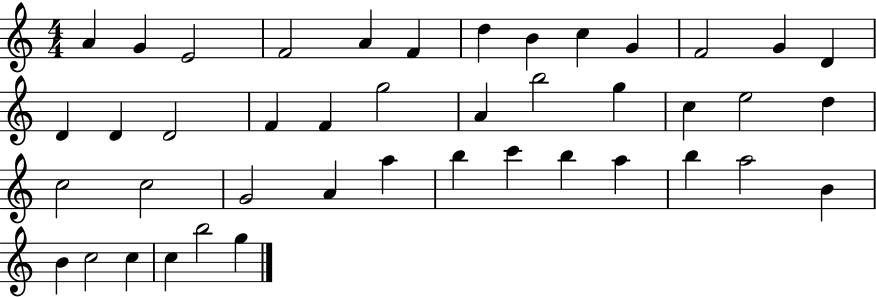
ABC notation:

X:1
T:
M:4/4
L:1/8
K:C
A2 G2 E4 | F4 A2 F2 | d2 B2 c2 G2 | F4 G2 D2 |
D2 D2 D4 | F2 F2 g4 | A2 b4 g2 | c2 e4 d2 |
c4 c4 | G4 A2 a2 | b2 c'2 b2 a2 | b2 a4 B2 |
B2 c4 c2 | c2 b4 g2 |]